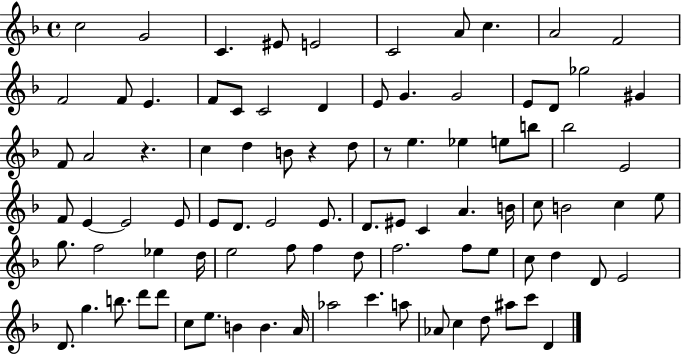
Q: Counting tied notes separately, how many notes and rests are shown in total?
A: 90